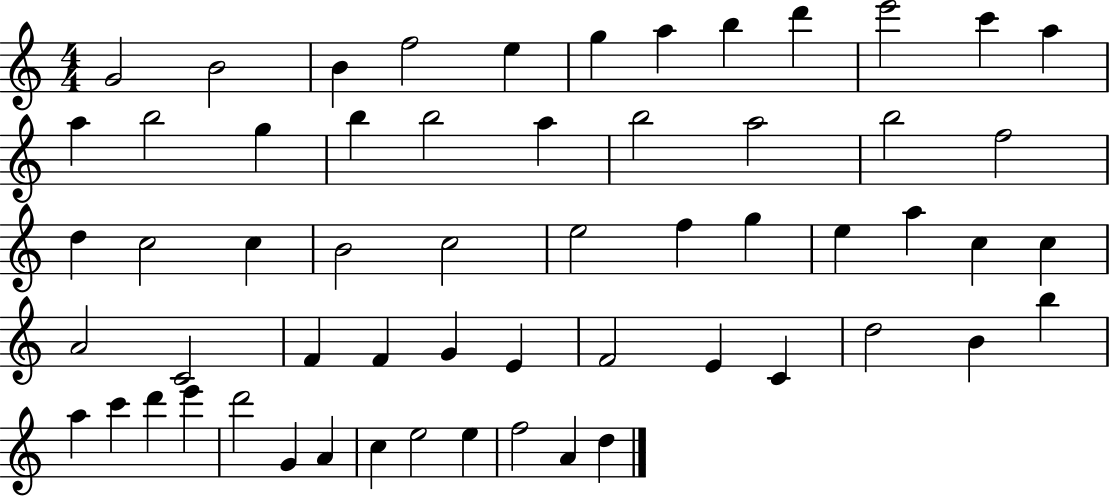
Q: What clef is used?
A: treble